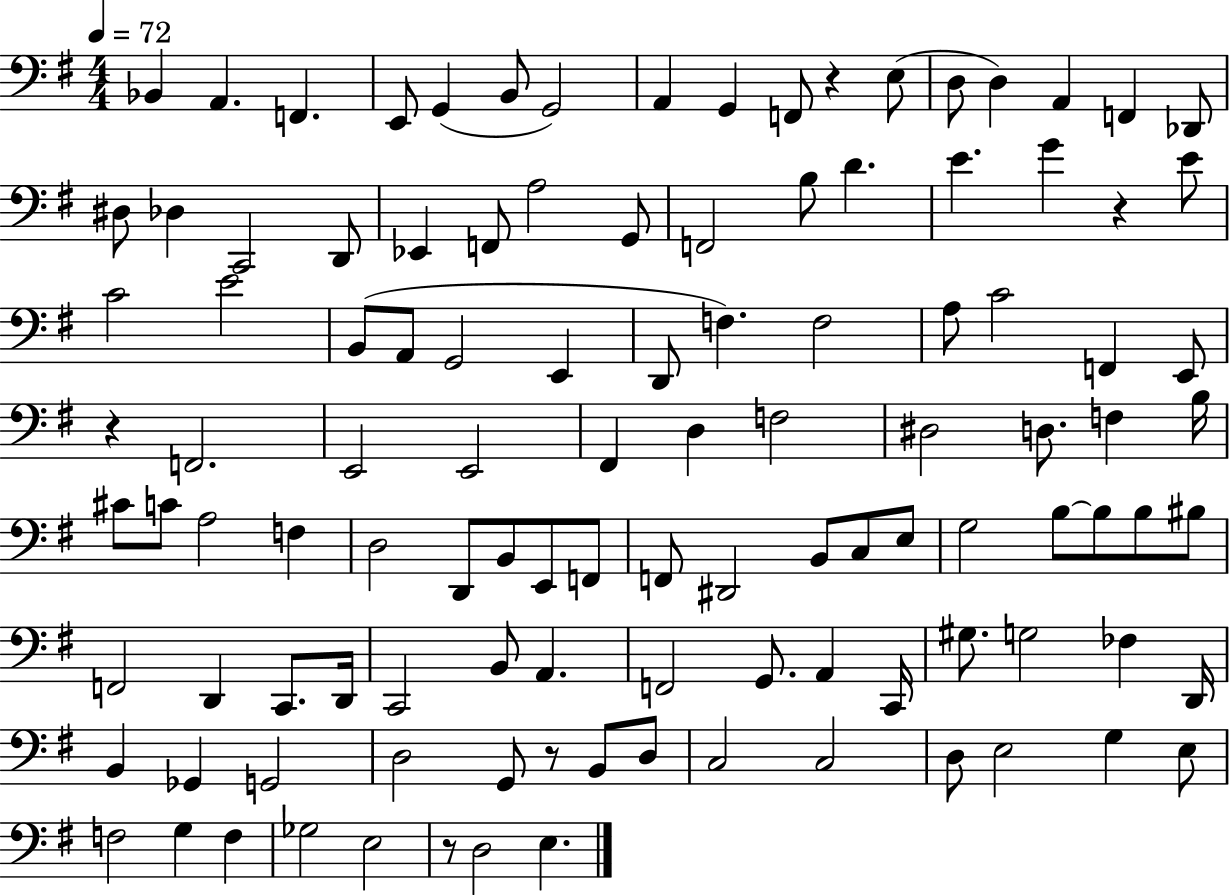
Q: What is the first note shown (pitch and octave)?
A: Bb2